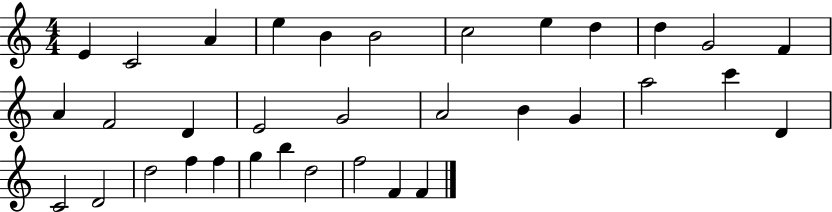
E4/q C4/h A4/q E5/q B4/q B4/h C5/h E5/q D5/q D5/q G4/h F4/q A4/q F4/h D4/q E4/h G4/h A4/h B4/q G4/q A5/h C6/q D4/q C4/h D4/h D5/h F5/q F5/q G5/q B5/q D5/h F5/h F4/q F4/q